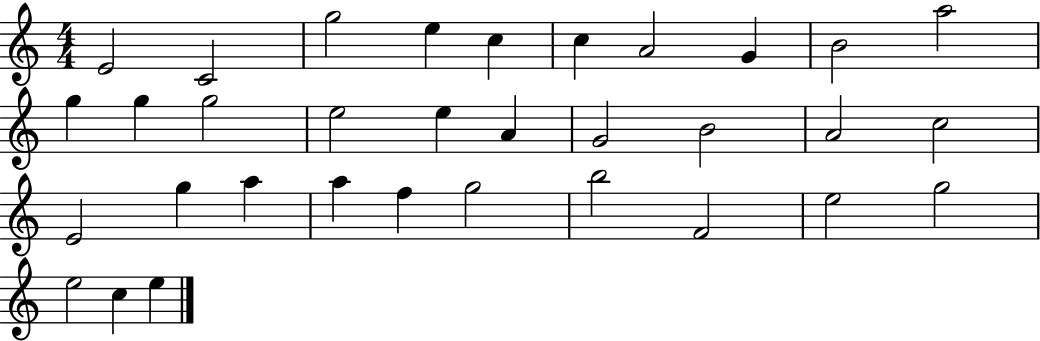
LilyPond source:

{
  \clef treble
  \numericTimeSignature
  \time 4/4
  \key c \major
  e'2 c'2 | g''2 e''4 c''4 | c''4 a'2 g'4 | b'2 a''2 | \break g''4 g''4 g''2 | e''2 e''4 a'4 | g'2 b'2 | a'2 c''2 | \break e'2 g''4 a''4 | a''4 f''4 g''2 | b''2 f'2 | e''2 g''2 | \break e''2 c''4 e''4 | \bar "|."
}